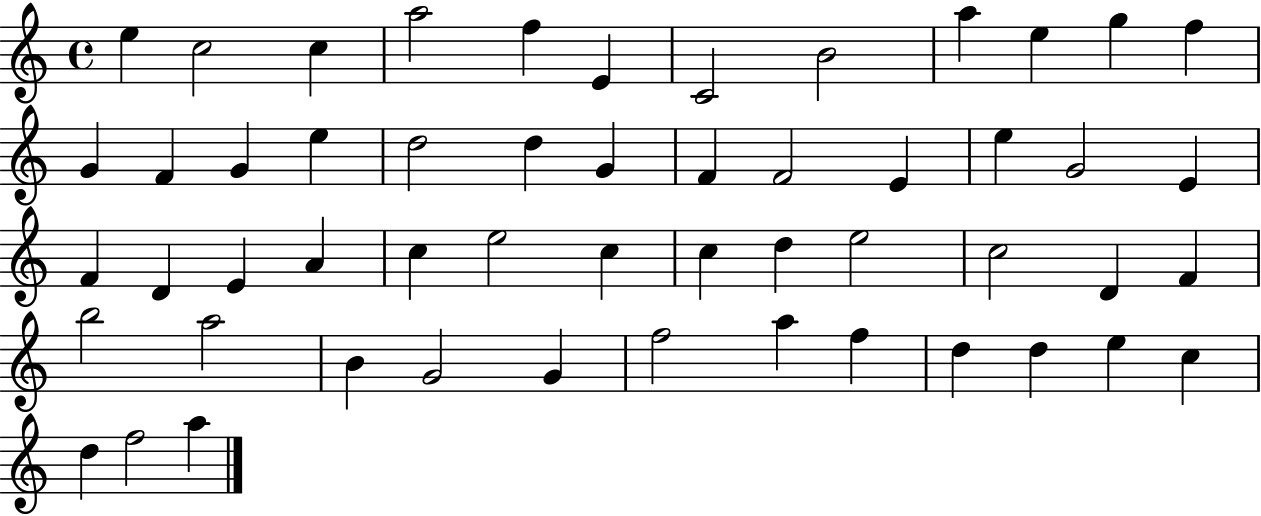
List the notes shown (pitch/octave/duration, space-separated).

E5/q C5/h C5/q A5/h F5/q E4/q C4/h B4/h A5/q E5/q G5/q F5/q G4/q F4/q G4/q E5/q D5/h D5/q G4/q F4/q F4/h E4/q E5/q G4/h E4/q F4/q D4/q E4/q A4/q C5/q E5/h C5/q C5/q D5/q E5/h C5/h D4/q F4/q B5/h A5/h B4/q G4/h G4/q F5/h A5/q F5/q D5/q D5/q E5/q C5/q D5/q F5/h A5/q